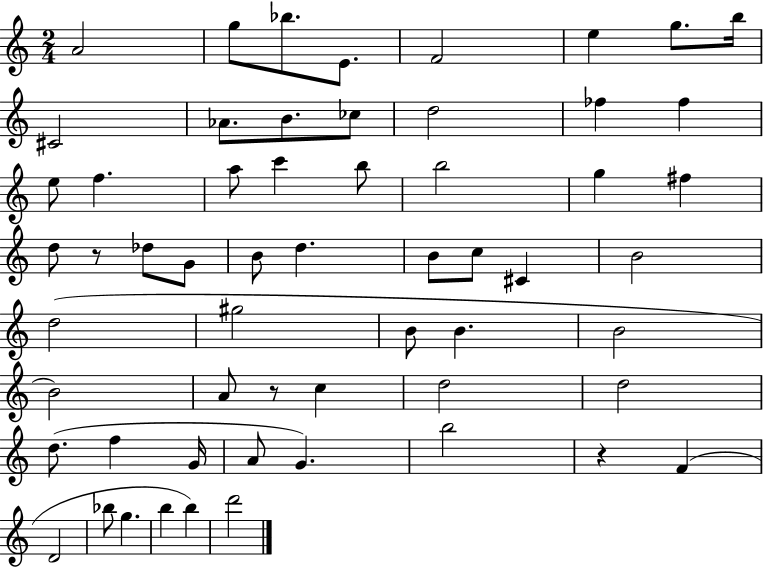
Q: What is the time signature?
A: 2/4